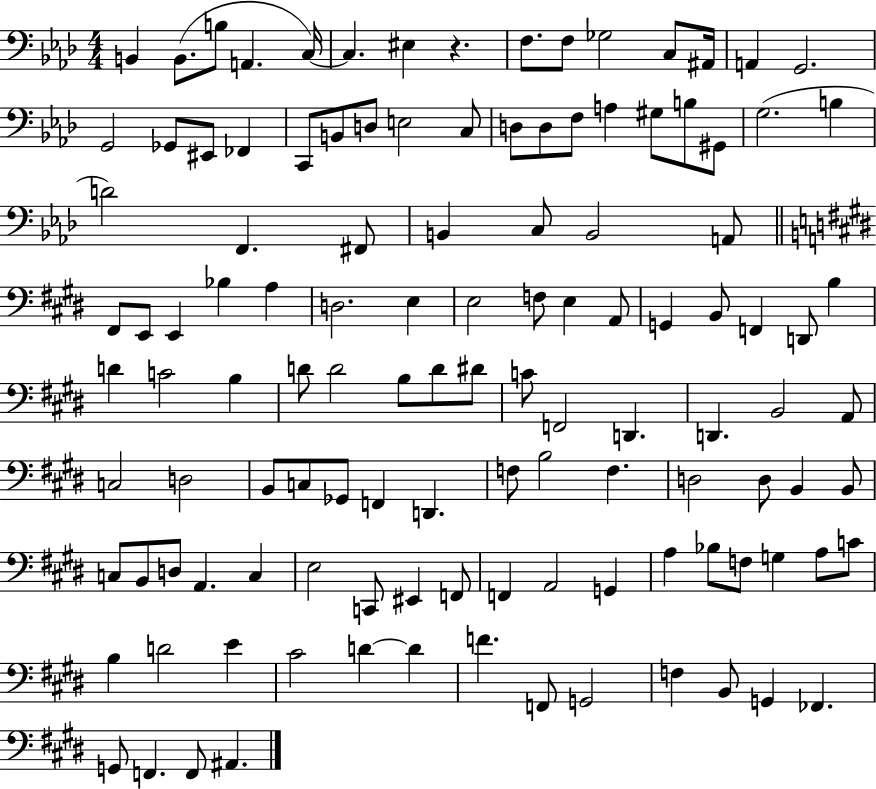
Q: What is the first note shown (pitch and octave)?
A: B2